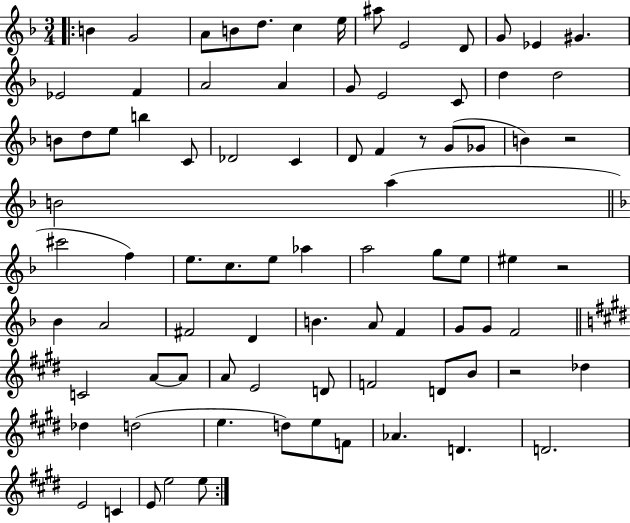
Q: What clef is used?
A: treble